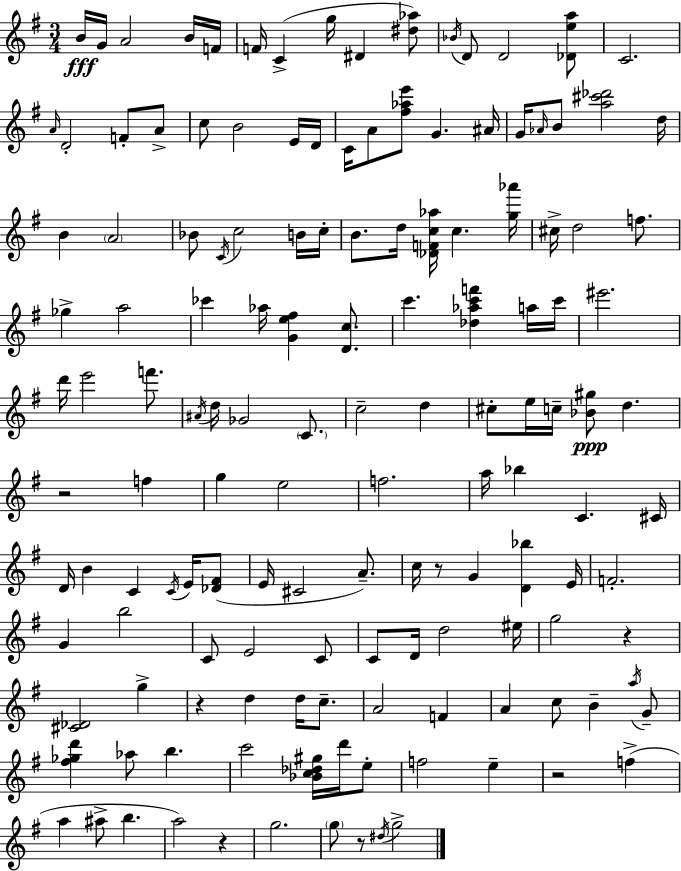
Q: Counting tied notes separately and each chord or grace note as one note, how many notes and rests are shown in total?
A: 142